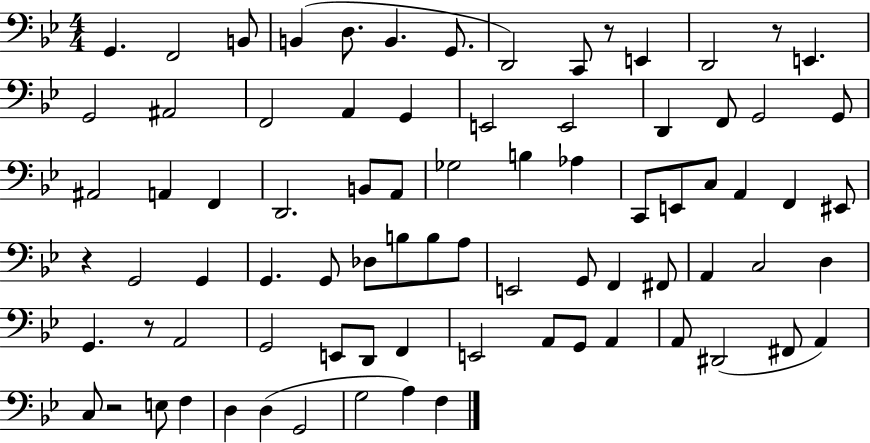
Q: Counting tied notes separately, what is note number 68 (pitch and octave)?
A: C3